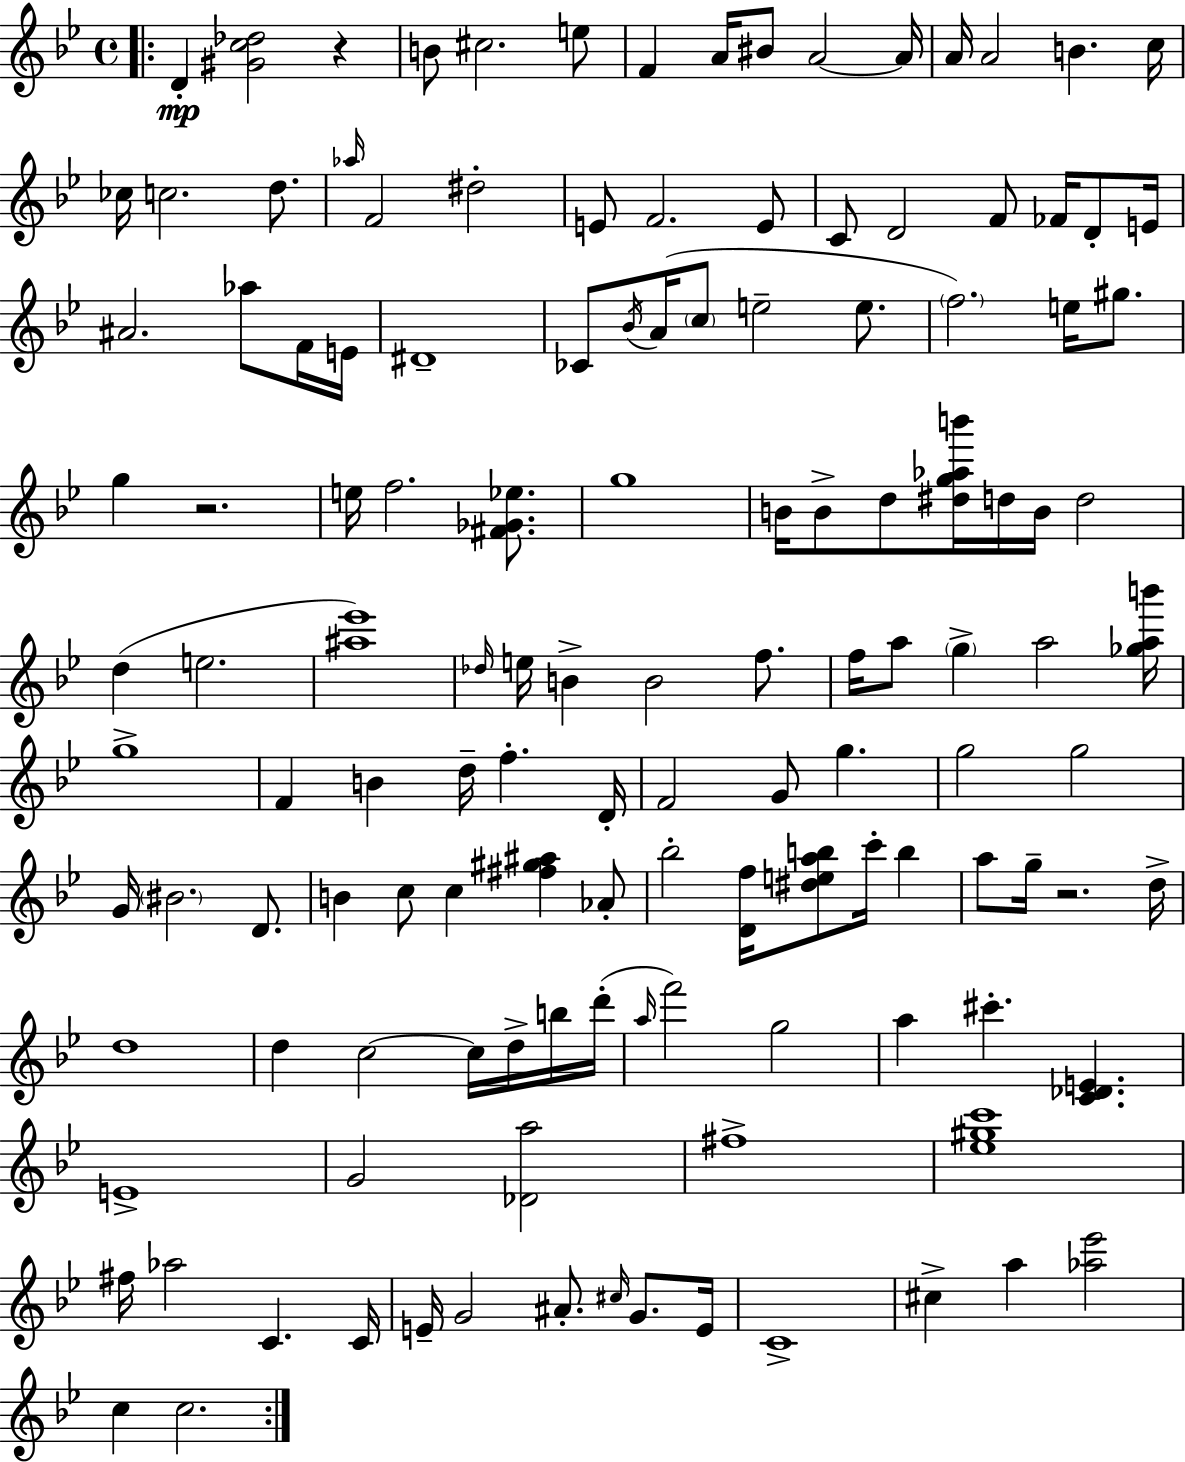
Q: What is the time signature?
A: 4/4